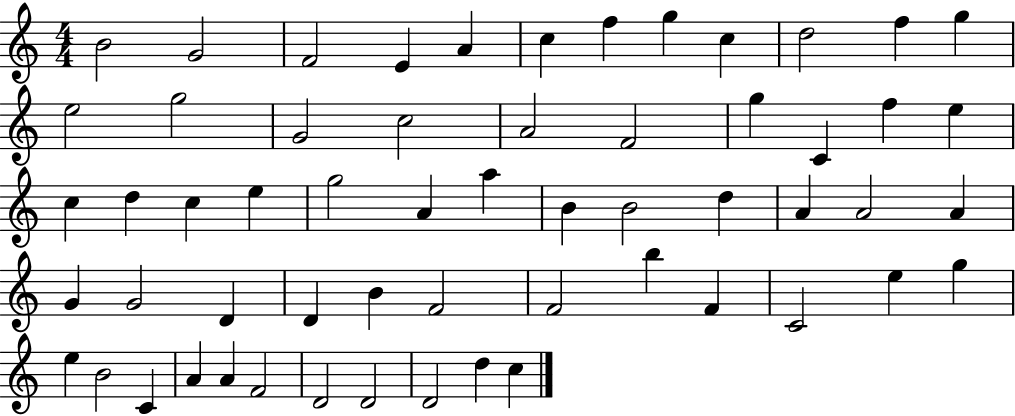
B4/h G4/h F4/h E4/q A4/q C5/q F5/q G5/q C5/q D5/h F5/q G5/q E5/h G5/h G4/h C5/h A4/h F4/h G5/q C4/q F5/q E5/q C5/q D5/q C5/q E5/q G5/h A4/q A5/q B4/q B4/h D5/q A4/q A4/h A4/q G4/q G4/h D4/q D4/q B4/q F4/h F4/h B5/q F4/q C4/h E5/q G5/q E5/q B4/h C4/q A4/q A4/q F4/h D4/h D4/h D4/h D5/q C5/q